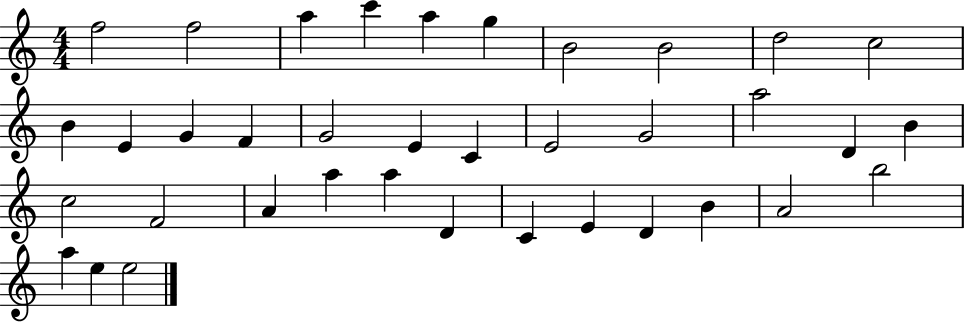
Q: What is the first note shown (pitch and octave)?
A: F5